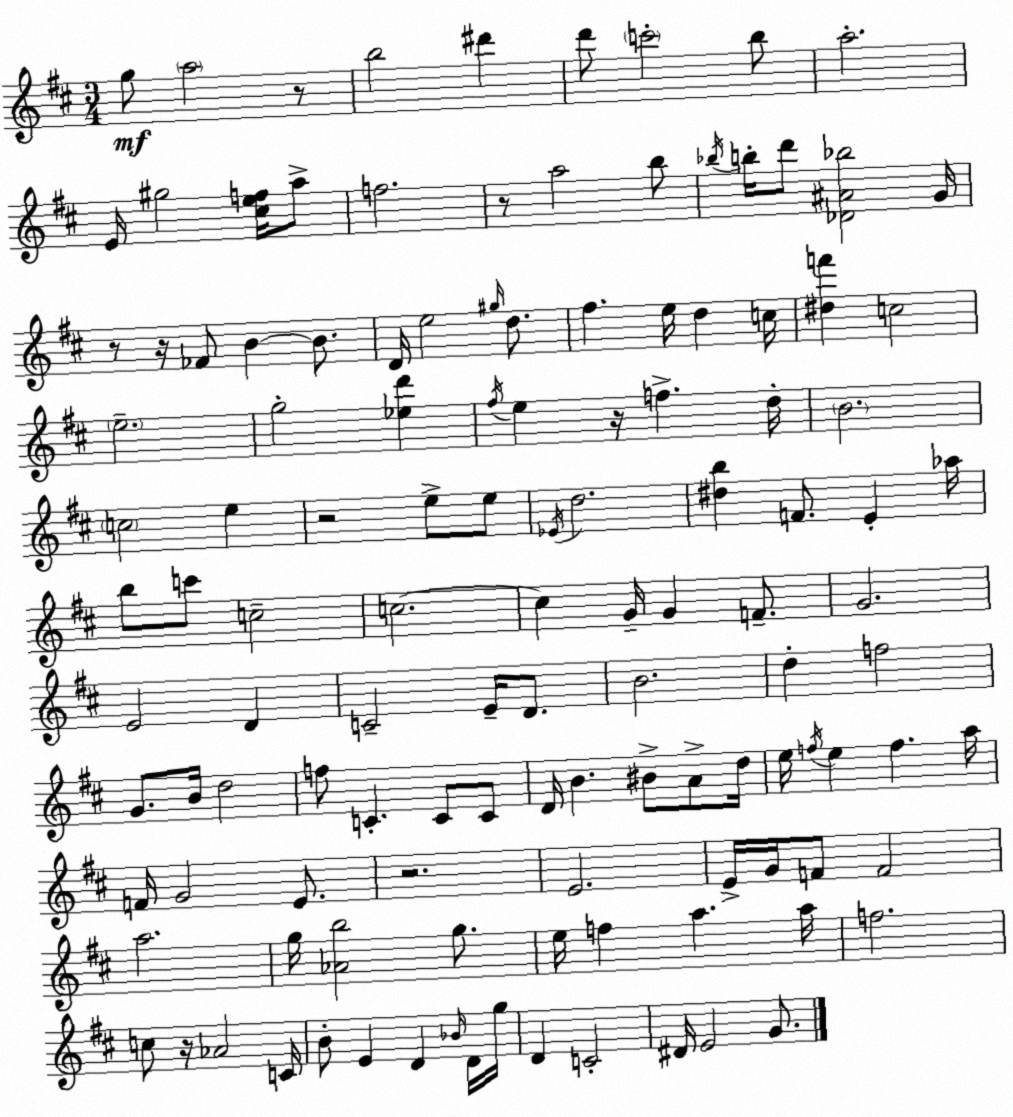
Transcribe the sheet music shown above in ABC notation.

X:1
T:
M:3/4
L:1/8
K:D
!mf!g a4 z | b4 ^d'2 | d' .=c'4 b | .a6 |
E/2 ^g4 [ce=f]/2 !accent!a | =f6 | z a4 b | {/_b/2} .=b/2 d' [_D^A_b]4 G/2 |
z z/2 _F B2- B3/2 | D/2 e4 {^g/2} d3/2 | f3 e/2 d2 =c/2 | [^d=f']2 =c4 |
!tenuto!e6 | .g4 [_ed']2 | {/f/2} e2 z/2 !accent!=f3 .d/2 | B6 |
=c4 e2 | z4 !accent!e e | {/_E/2} d6 | [^db]2 =F3/2 .E2 _a/2 |
b =c' !tenuto!=c4 | =c6- | =c2 !tenuto!G/2 G2 !tenuto!=F3/2 | G6 |
E4 D2 | !tenuto!=C4 !tenuto!E/2 D3/2 | B6 | .d2 =f4 |
G3/2 B/2 d4 | =f .=C3 =C =C | D/2 B3 !accent!^B !accent!A d/2 | e/2 {/=f/2} e2 =f3 a/2 |
=F/2 G4 E3/2 | z6 | E6 | !accent!E/2 G/2 =F =F4 |
a6 | g/2 [_Ab]4 g3/2 | e/2 =f2 a3 a/2 | =f6 |
=c z/2 _A4 =C/2 | .B E2 D2 {_B/2} D/2 g/2 | D2 .=C4 | ^D/2 E4 G3/2 |]